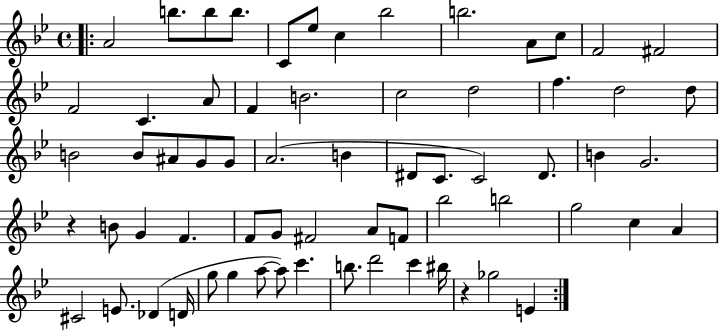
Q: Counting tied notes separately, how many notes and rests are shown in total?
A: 66